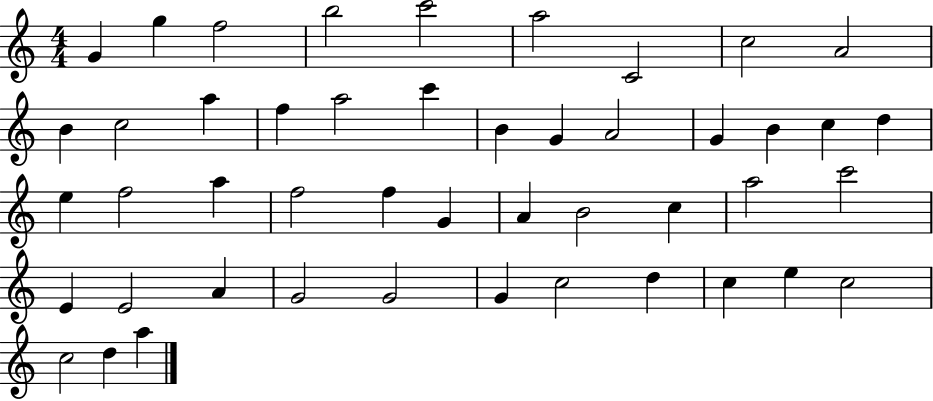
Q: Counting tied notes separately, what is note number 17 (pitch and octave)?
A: G4